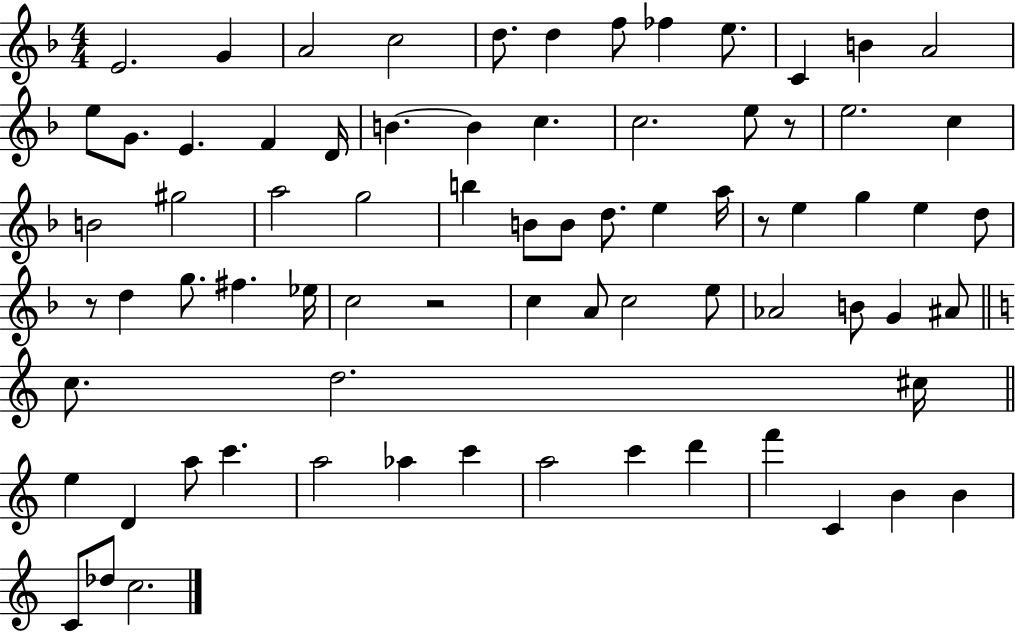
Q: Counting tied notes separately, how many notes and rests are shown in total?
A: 75